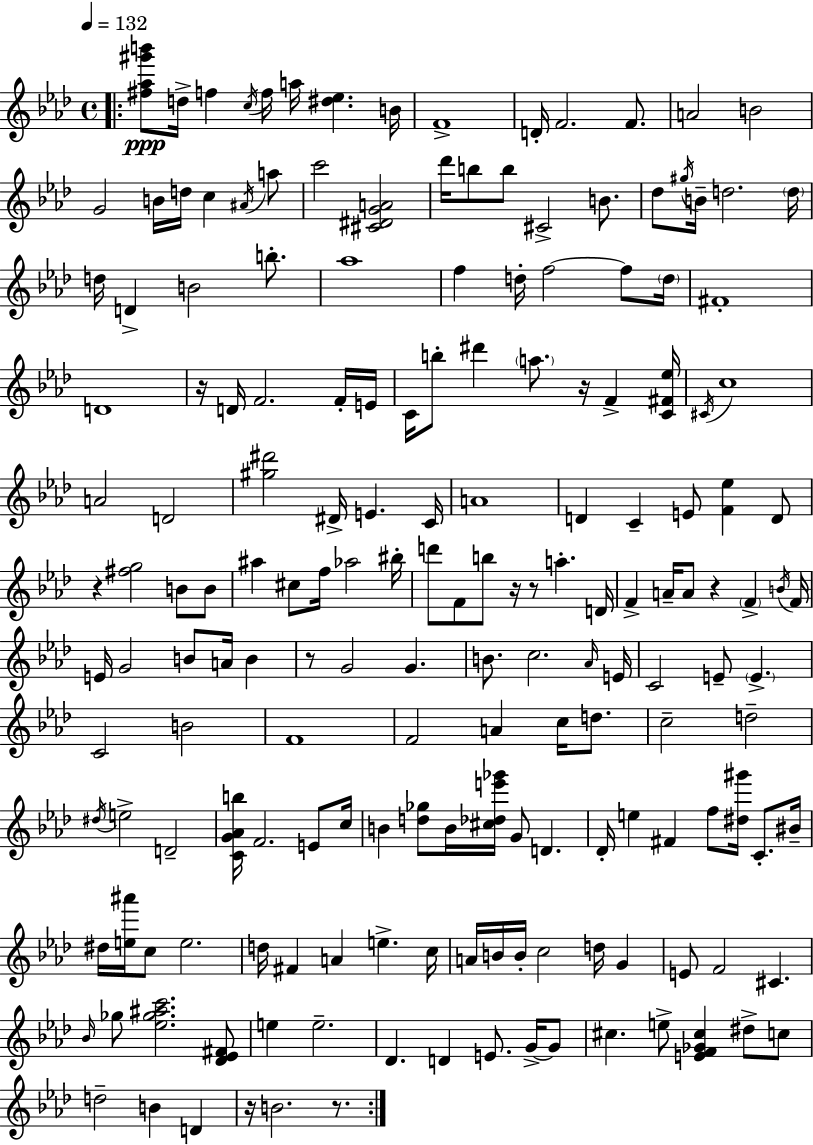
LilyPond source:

{
  \clef treble
  \time 4/4
  \defaultTimeSignature
  \key aes \major
  \tempo 4 = 132
  \repeat volta 2 { \bar ".|:" <fis'' aes'' gis''' b'''>8\ppp d''16-> f''4 \acciaccatura { c''16 } f''16 a''16 <dis'' ees''>4. b'16 | f'1-> | d'16-. f'2. f'8. | a'2 b'2 | \break g'2 b'16 d''16 c''4 \acciaccatura { ais'16 } a''8 | c'''2 <cis' dis' g' a'>2 | des'''16 b''8 b''8 cis'2-> b'8. | des''8 \acciaccatura { gis''16 } b'16-- d''2. \parenthesize d''16 | \break d''16 d'4-> b'2 b''8.-. | aes''1 | f''4 d''16-. f''2~ f''8 \parenthesize d''16 | fis'1-. | \break d'1 | r16 d'16 f'2. f'16-. e'16 | c'16 b''8-. dis'''4 \parenthesize a''8. r16 f'4-> <c' fis' ees''>16 | \acciaccatura { cis'16 } c''1 | \break a'2 d'2 | <gis'' dis'''>2 dis'16-> e'4. c'16 | a'1 | d'4 c'4-- e'8 <f' ees''>4 d'8 | \break r4 <fis'' g''>2 b'8 b'8 | ais''4 cis''8 f''16 aes''2 bis''16-. | d'''8 f'8 b''8 r16 r8 a''4.-. d'16 | f'4-> a'16-- a'8 r4 \parenthesize f'4-> \acciaccatura { b'16 } f'16 | \break e'16 g'2 b'8 a'16 b'4 | r8 g'2 g'4. | b'8. c''2. \grace { aes'16 } e'16 | c'2 e'8-- \parenthesize e'4.-> | \break c'2 b'2 | f'1 | f'2 a'4 c''16 d''8. | c''2-- d''2-- | \break \acciaccatura { dis''16 } e''2-> d'2-- | <c' g' aes' b''>16 f'2. e'8 c''16 | b'4 <d'' ges''>8 b'16 <cis'' des'' e''' ges'''>16 g'8 d'4. | des'16-. e''4 fis'4 f''8 <dis'' gis'''>16 c'8.-. bis'16-- | \break dis''16 <e'' ais'''>16 c''8 e''2. | d''16 fis'4 a'4 e''4.-> c''16 | a'16 b'16 b'16-. c''2 d''16 g'4 | e'8 f'2 cis'4. | \break \grace { bes'16 } ges''8 <ees'' ges'' ais'' c'''>2. <des' ees' fis'>8 | e''4 e''2.-- | des'4. d'4 e'8. g'16->~ g'8 | cis''4. e''8-> <e' f' ges' cis''>4 dis''8-> c''8 | \break d''2-- b'4 d'4 | r16 b'2. r8. | }
}